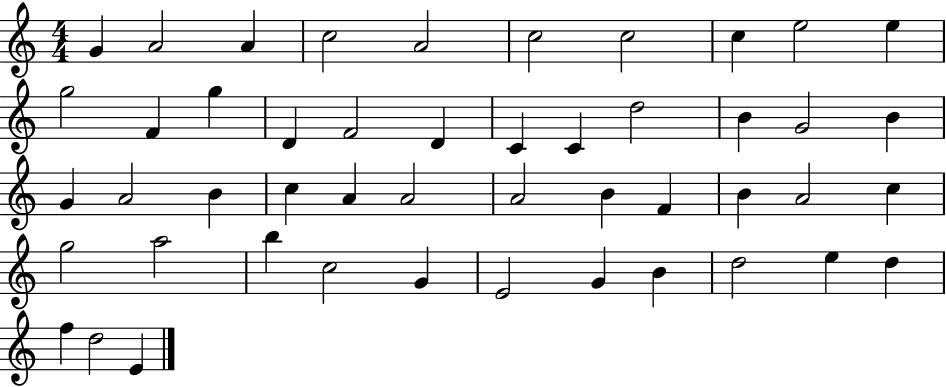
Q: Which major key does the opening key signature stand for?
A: C major